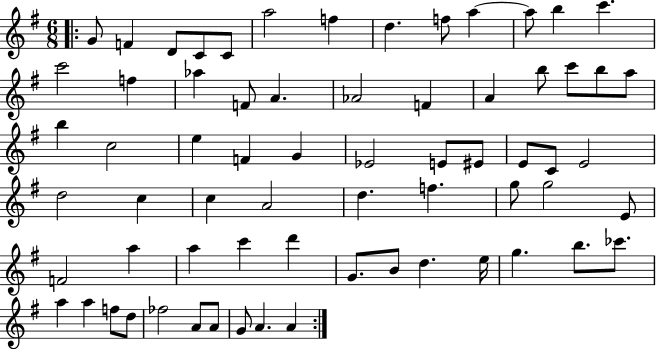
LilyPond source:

{
  \clef treble
  \numericTimeSignature
  \time 6/8
  \key g \major
  \repeat volta 2 { \bar ".|:" g'8 f'4 d'8 c'8 c'8 | a''2 f''4 | d''4. f''8 a''4~ | a''8 b''4 c'''4. | \break c'''2 f''4 | aes''4 f'8 a'4. | aes'2 f'4 | a'4 b''8 c'''8 b''8 a''8 | \break b''4 c''2 | e''4 f'4 g'4 | ees'2 e'8 eis'8 | e'8 c'8 e'2 | \break d''2 c''4 | c''4 a'2 | d''4. f''4. | g''8 g''2 e'8 | \break f'2 a''4 | a''4 c'''4 d'''4 | g'8. b'8 d''4. e''16 | g''4. b''8. ces'''8. | \break a''4 a''4 f''8 d''8 | fes''2 a'8 a'8 | g'8 a'4. a'4 | }
}